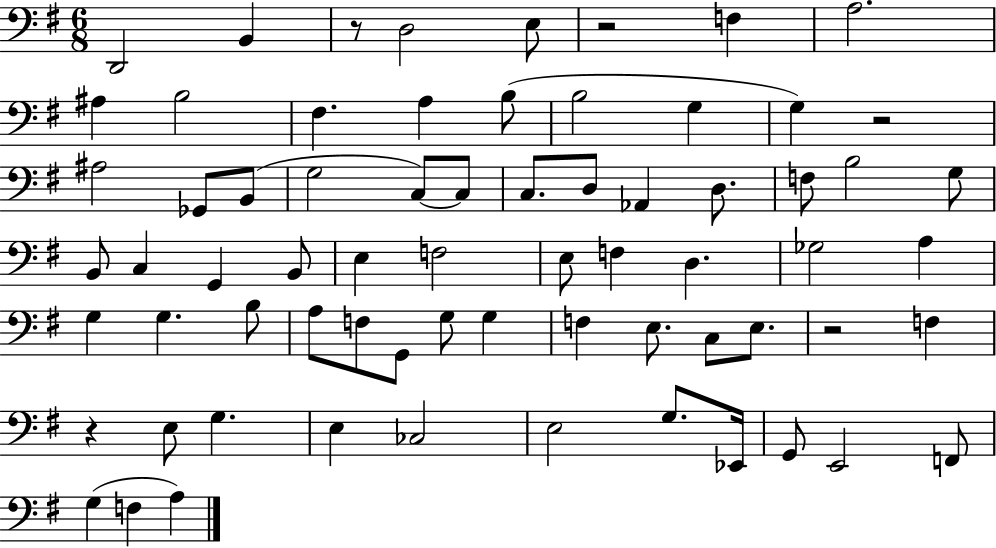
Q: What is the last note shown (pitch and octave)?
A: A3